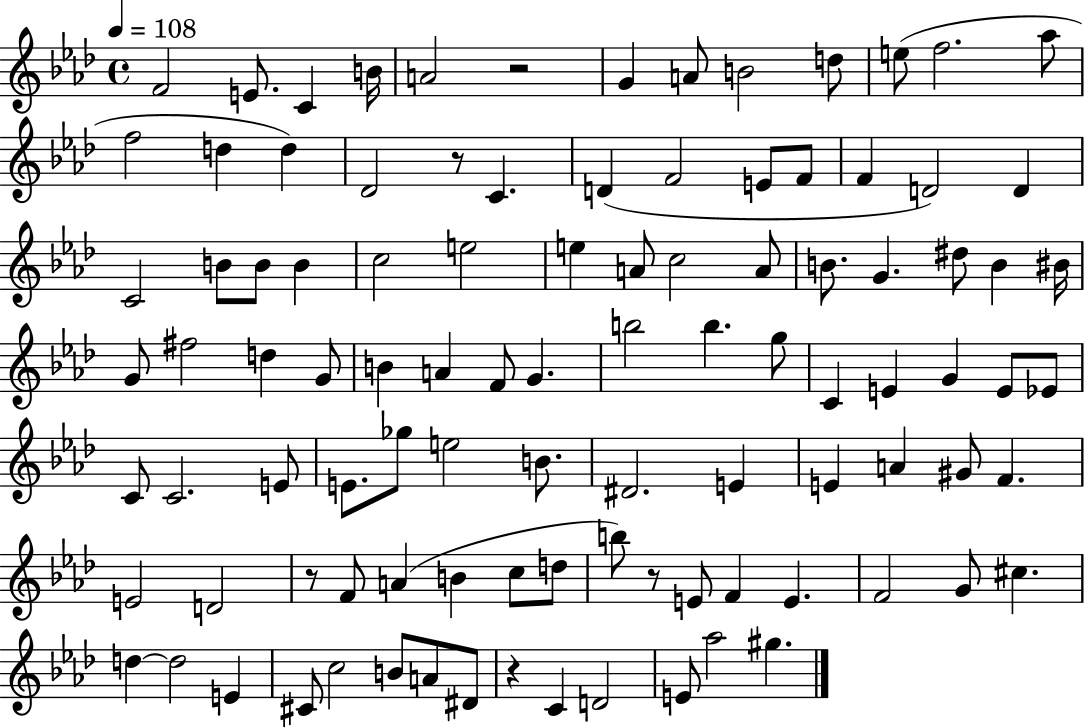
X:1
T:
M:C
L:1/8
Q:1/4=108
K:Ab
F4 =E3/2 C2 =B/2 | =A4 z4 | G2 =A =B4 =d | (=e f6 a |
f4 =d2 =d2) | D4 z C3 | (=D2 F4 =E F | F2 =D4) =D2 |
C4 =B =B =B2 | c4 =e4 | =e2 =A c4 =A | =B3/2 G3 ^d =B2 ^B/2 |
G ^f4 =d2 G | =B2 =A2 F G3 | =b4 =b3 g | C2 =E2 G2 =E _E |
C C6 =E | =E3/2 _g =e4 =B3/2 | ^D6 =E2 | =E2 =A2 ^G F3 |
=E4 =D4 | z F (=A2 =B2 c =d | =b) z =E F2 =E3 | F4 G ^c3 |
=d2- =d4 =E2 | ^C =c4 =B =A ^D | z2 C2 =D4 | =E a4 ^g3 |]